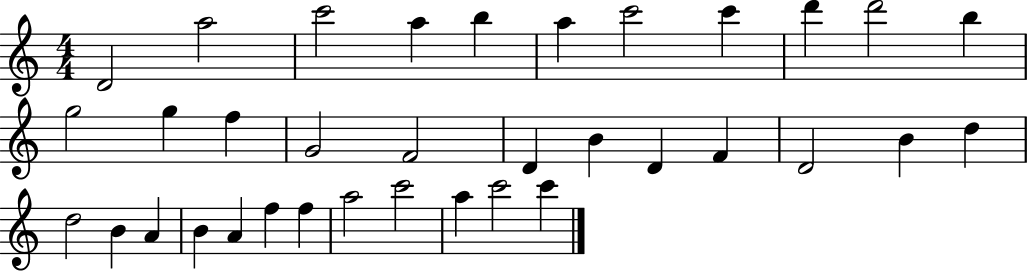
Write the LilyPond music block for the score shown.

{
  \clef treble
  \numericTimeSignature
  \time 4/4
  \key c \major
  d'2 a''2 | c'''2 a''4 b''4 | a''4 c'''2 c'''4 | d'''4 d'''2 b''4 | \break g''2 g''4 f''4 | g'2 f'2 | d'4 b'4 d'4 f'4 | d'2 b'4 d''4 | \break d''2 b'4 a'4 | b'4 a'4 f''4 f''4 | a''2 c'''2 | a''4 c'''2 c'''4 | \break \bar "|."
}